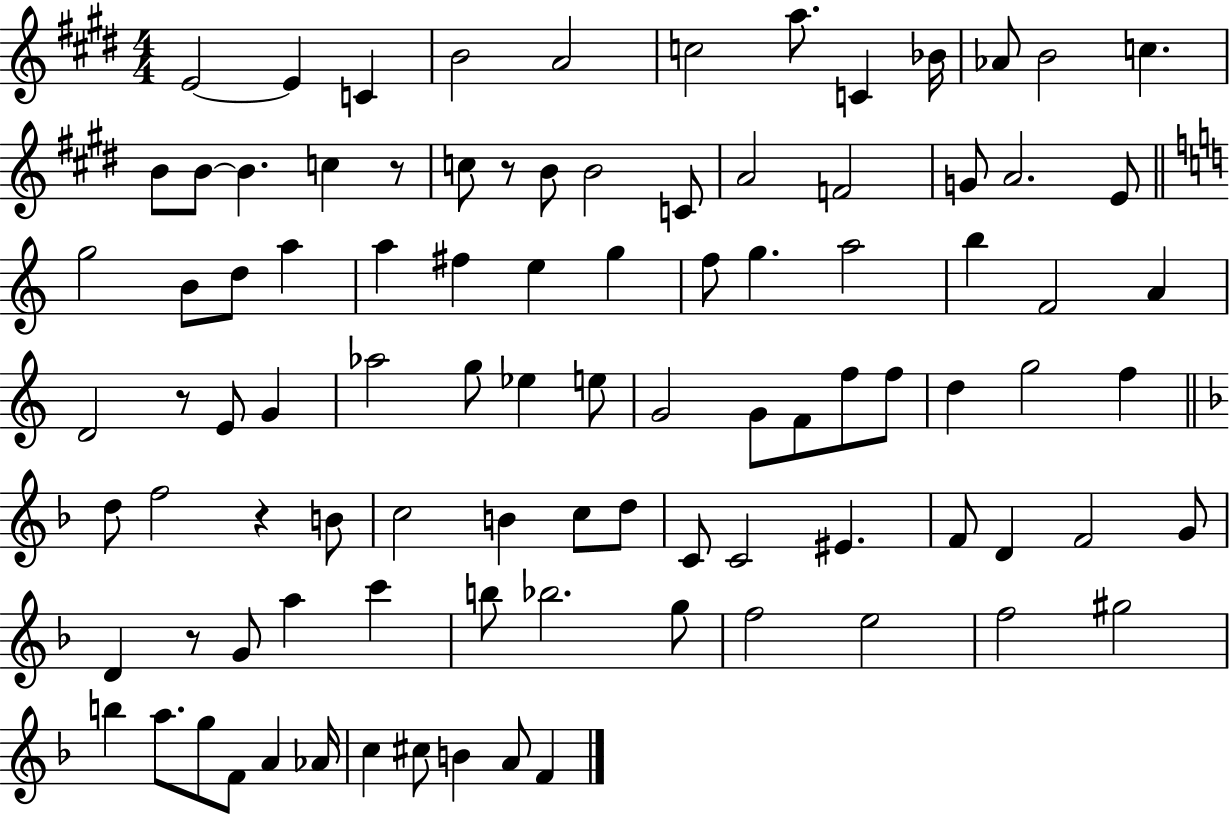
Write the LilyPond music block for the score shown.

{
  \clef treble
  \numericTimeSignature
  \time 4/4
  \key e \major
  e'2~ e'4 c'4 | b'2 a'2 | c''2 a''8. c'4 bes'16 | aes'8 b'2 c''4. | \break b'8 b'8~ b'4. c''4 r8 | c''8 r8 b'8 b'2 c'8 | a'2 f'2 | g'8 a'2. e'8 | \break \bar "||" \break \key c \major g''2 b'8 d''8 a''4 | a''4 fis''4 e''4 g''4 | f''8 g''4. a''2 | b''4 f'2 a'4 | \break d'2 r8 e'8 g'4 | aes''2 g''8 ees''4 e''8 | g'2 g'8 f'8 f''8 f''8 | d''4 g''2 f''4 | \break \bar "||" \break \key f \major d''8 f''2 r4 b'8 | c''2 b'4 c''8 d''8 | c'8 c'2 eis'4. | f'8 d'4 f'2 g'8 | \break d'4 r8 g'8 a''4 c'''4 | b''8 bes''2. g''8 | f''2 e''2 | f''2 gis''2 | \break b''4 a''8. g''8 f'8 a'4 aes'16 | c''4 cis''8 b'4 a'8 f'4 | \bar "|."
}